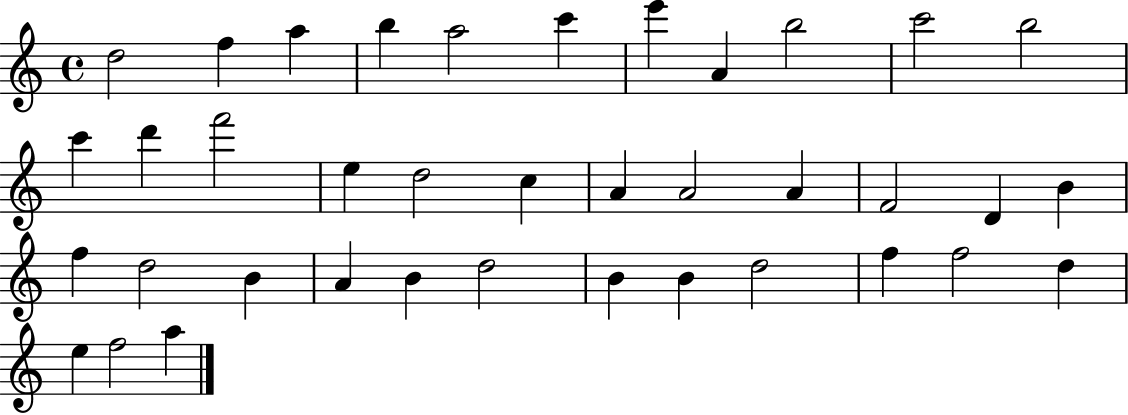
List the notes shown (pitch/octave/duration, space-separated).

D5/h F5/q A5/q B5/q A5/h C6/q E6/q A4/q B5/h C6/h B5/h C6/q D6/q F6/h E5/q D5/h C5/q A4/q A4/h A4/q F4/h D4/q B4/q F5/q D5/h B4/q A4/q B4/q D5/h B4/q B4/q D5/h F5/q F5/h D5/q E5/q F5/h A5/q